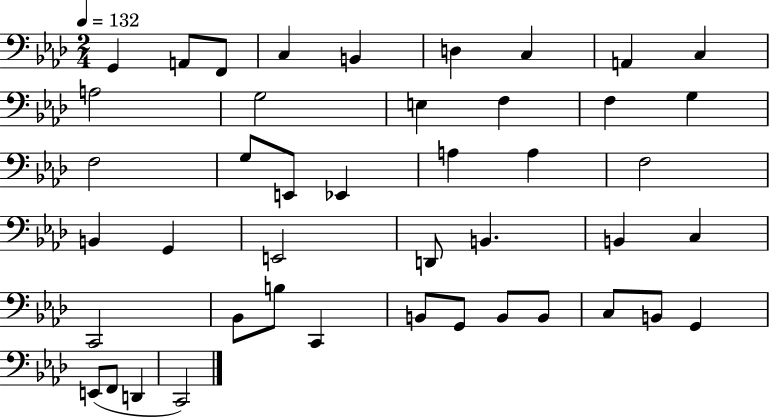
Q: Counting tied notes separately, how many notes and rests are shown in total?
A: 44